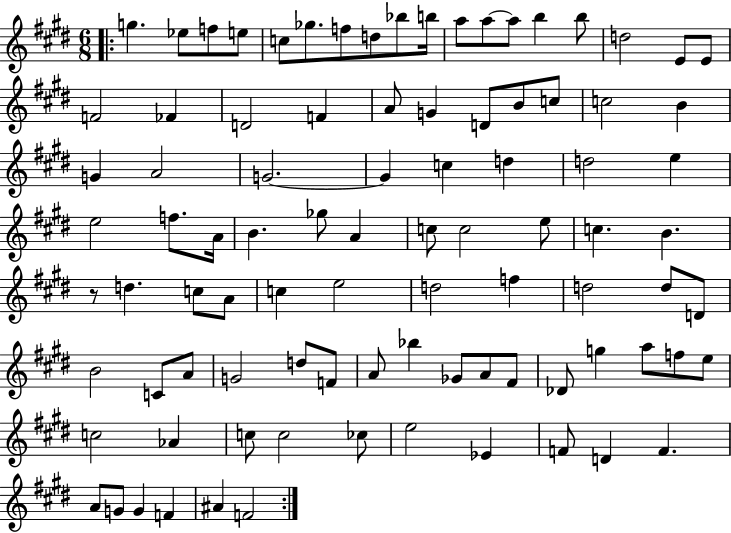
X:1
T:
M:6/8
L:1/8
K:E
|: =g3 _e =f =e | =c _g3/2 =f =d _b =b/2 | a a- a b2 b | =d4 E E |
=F4 _F2 | =D4 =F2 | A =G2 =D B =c | =c4 B2 |
=G2 A4 | =G6- | =G2 =c2 =d2 | =d4 e2 |
e4 =f3/2 A/2 | B3 _g A2 | =c =c4 e | =c3 B3 |
z =d3 =c A | =c2 e4 | =d4 =f2 | =d4 =d =D |
B4 =C A | =G4 =d =F | A _b2 _G A F | _D =g2 a =f e |
=c4 _A2 | =c =c4 _c | e4 _E2 | =F =D2 =F3 |
A =G =G2 =F2 | ^A2 =F4 :|